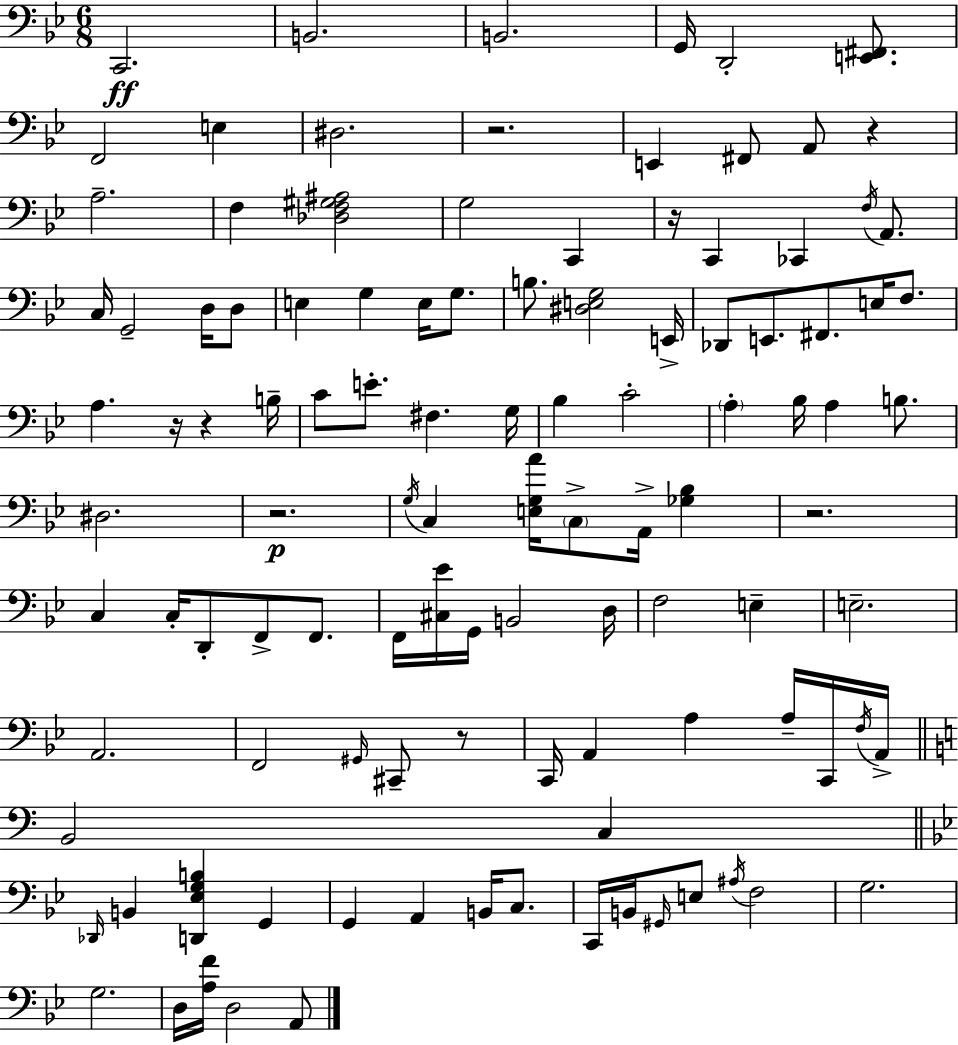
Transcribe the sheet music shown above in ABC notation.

X:1
T:
M:6/8
L:1/8
K:Bb clef=bass
!ff!C,,6 | =B,,6 | =B,,6 | G,,/2 .D,,4 [=E,,^F,,]3/2 |
F,,4 =E,2 | ^D,6 | z6 | =E,,2 ^F,, A,, z2 |
!tenuto!A,6 | F,2 [_D,F,^G,^A,]4 | G,4 C,,2 | z/2 C,,2 _C,,2 {/F,/2} A,,3/2 |
C,/2 !tenuto!G,,4 D,/2 D, | =E,2 G,2 =E,/2 G,3/2 | =B,3/2 [^D,=E,G,]4 !accent!=E,,/2 | _D,, =E,,3/2 ^F,,3/2 =E,/2 =F,3/2 |
A,3 z/2 z2 !tenuto!=B,/2 | C .=E3/2 ^F,3 G,/2 | B,2 .C4 | .A,2 B,/2 A,2 =B,3/2 |
^D,6 | !p!z6 | {/G,/2} C,2 [=E,G,A]/2 !accent!C, !accent!A,,/2 [_G,B,]2 | z6 |
C,2 .C,/2 .D,, !accent!F,, F,,3/2 | F,,/2 [^C,E]/2 G,,/2 =B,,4 D,/2 | F,4 !tenuto!=E,2 | !tenuto!=E,6 |
A,,6 | F,,4 {^G,,/2} !tenuto!^C,, z | C,,/2 A,,2 A,2 !tenuto!A,/2 C,,/2 {/F,/2} !accent!A,,/2 ||
K:C clef=bass
B,,4 C,2 ||
K:Bb clef=bass
{_D,,/2} =B,,2 [=D,,E,G,=B,]2 G,,2 | G,,2 A,,2 =B,,/2 C,3/2 | C,,/2 =B,,/2 {^G,,/2} =E, {/^A,/2} F,4 | G,6 |
G,6 | D,/2 [A,F]/2 D,4 A,, |]